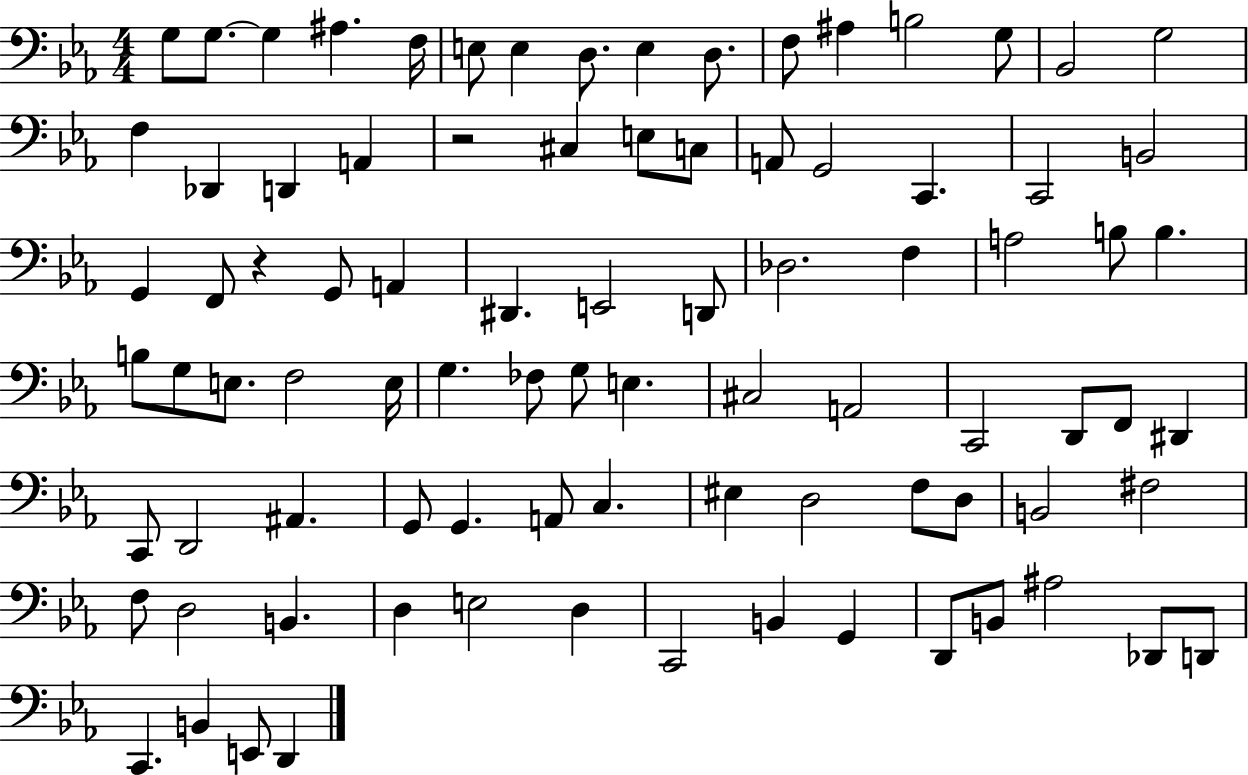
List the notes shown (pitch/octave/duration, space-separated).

G3/e G3/e. G3/q A#3/q. F3/s E3/e E3/q D3/e. E3/q D3/e. F3/e A#3/q B3/h G3/e Bb2/h G3/h F3/q Db2/q D2/q A2/q R/h C#3/q E3/e C3/e A2/e G2/h C2/q. C2/h B2/h G2/q F2/e R/q G2/e A2/q D#2/q. E2/h D2/e Db3/h. F3/q A3/h B3/e B3/q. B3/e G3/e E3/e. F3/h E3/s G3/q. Fb3/e G3/e E3/q. C#3/h A2/h C2/h D2/e F2/e D#2/q C2/e D2/h A#2/q. G2/e G2/q. A2/e C3/q. E#3/q D3/h F3/e D3/e B2/h F#3/h F3/e D3/h B2/q. D3/q E3/h D3/q C2/h B2/q G2/q D2/e B2/e A#3/h Db2/e D2/e C2/q. B2/q E2/e D2/q